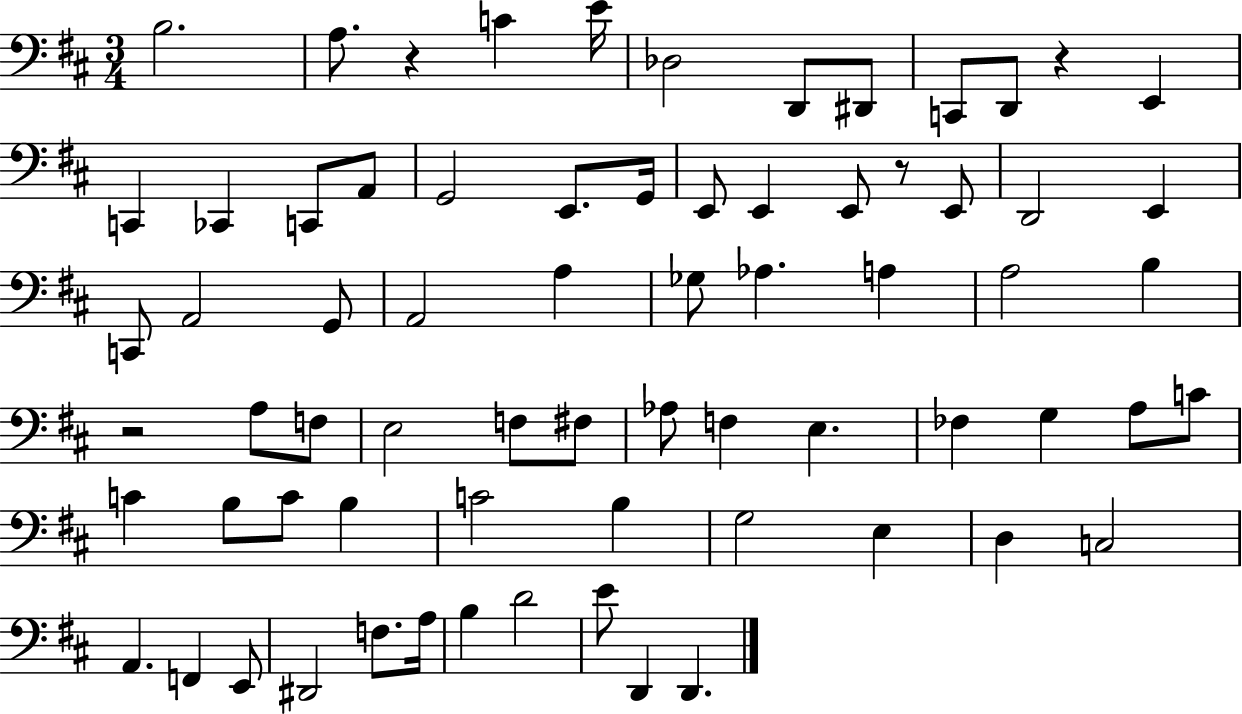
X:1
T:
M:3/4
L:1/8
K:D clef=bass
B,6 | A,3/2 z2 =C2 E/2 | _D,4 =D,, ^D,, | =C,, D,, z2 E,,2 |
=C,,2 _C,,2 =C,, A,, | G,,4 E,,3/2 G,,/2 | E,, E,,2 E,, z E,, | D,,4 E,,2 |
=C,, A,,4 G,, | A,,4 A,2 | _G, _A,3 =A,2 | A,4 B,2 |
z4 A, =F, | E,4 =F, ^F, | _A, =F,2 E,3 | _F,2 G,2 A, =C |
=C2 B, =C B,2 | =C4 B,2 | G,4 E,2 | D,2 =C,4 |
A,,3 =F,,2 E,, | ^D,,4 =F,3/2 A,/2 | B,2 D4 | E D,,2 D,,3 |]